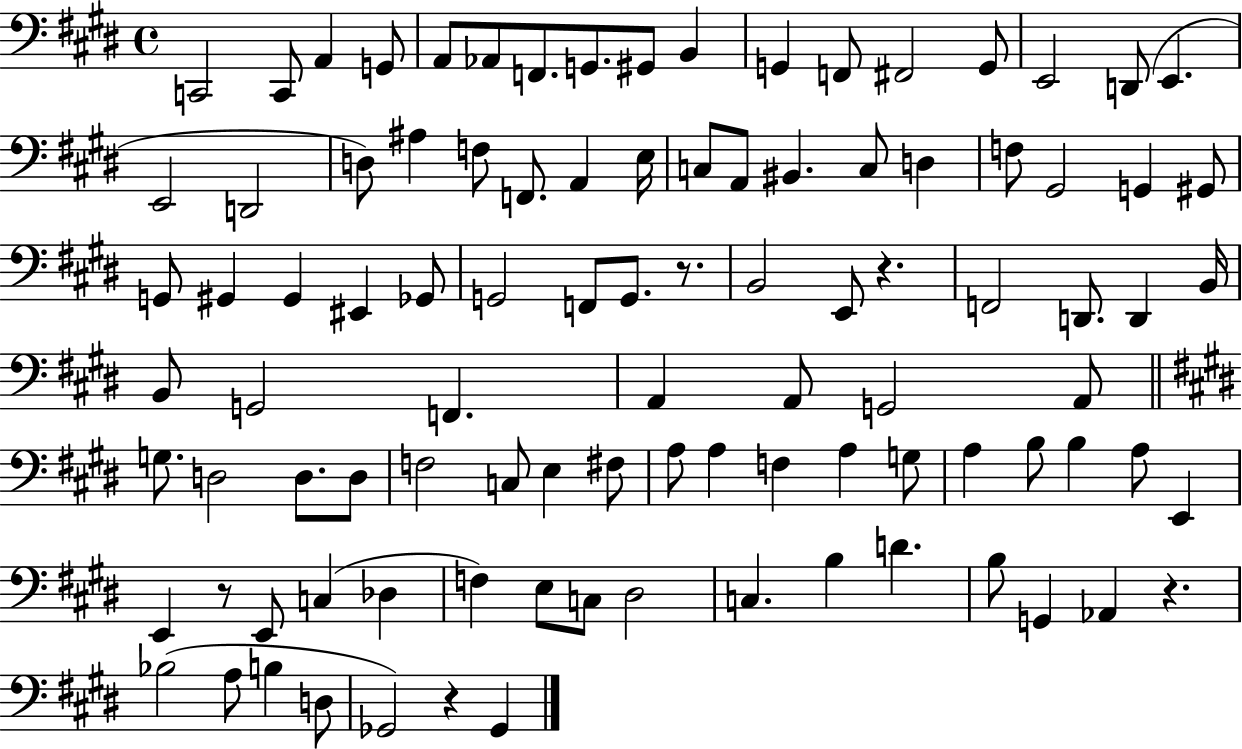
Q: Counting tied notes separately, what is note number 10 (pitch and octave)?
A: B2